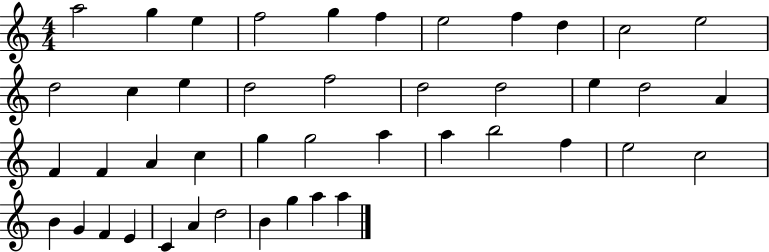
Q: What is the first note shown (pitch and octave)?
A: A5